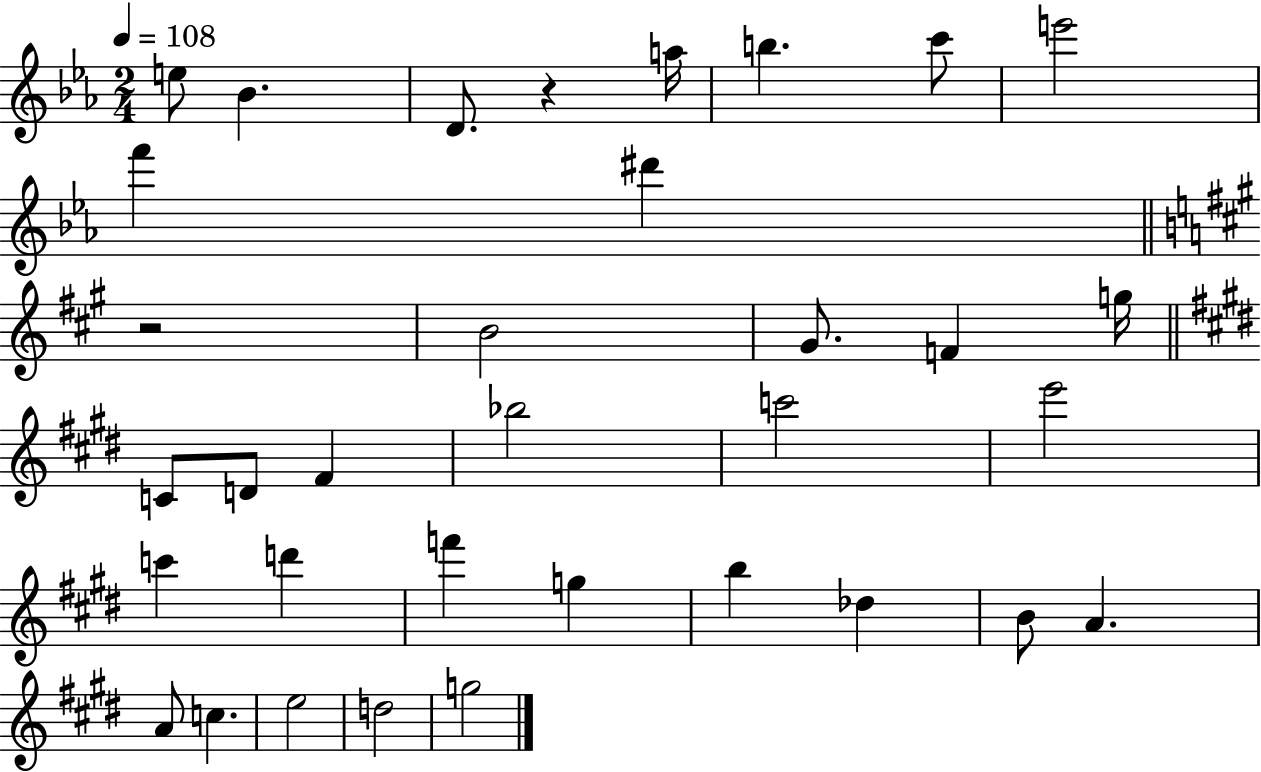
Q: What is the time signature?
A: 2/4